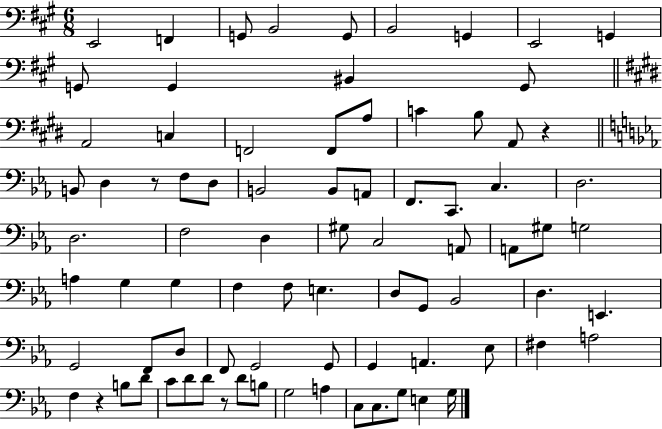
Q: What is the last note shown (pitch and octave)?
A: G3